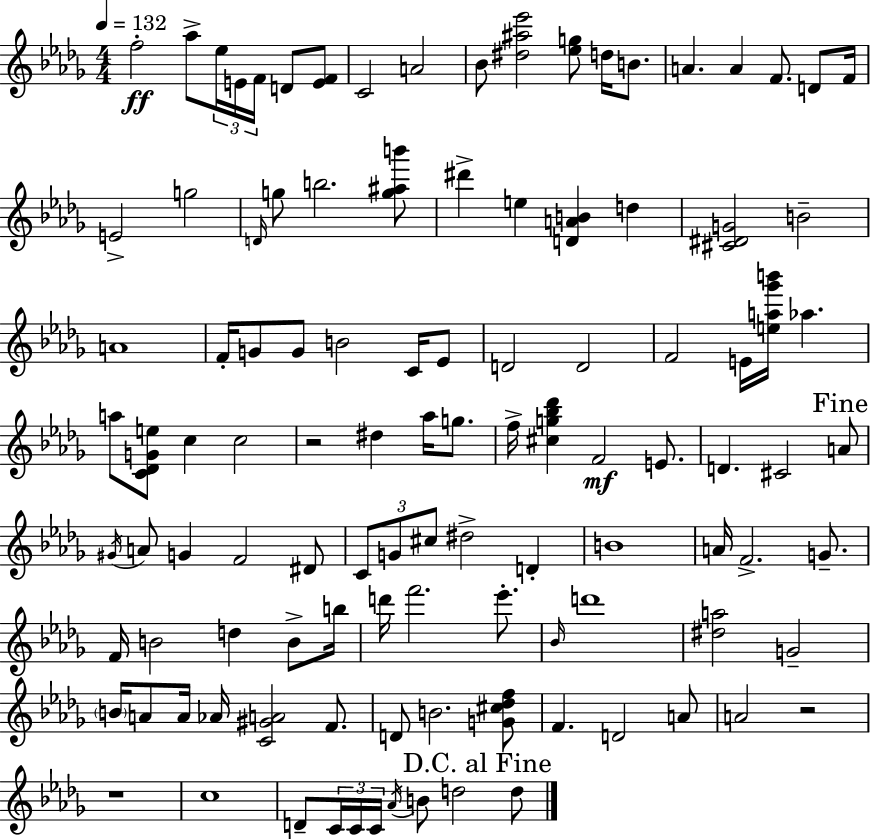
F5/h Ab5/e 3(Eb5/s E4/s F4/s) D4/e [E4,F4]/e C4/h A4/h Bb4/e [D#5,A#5,Eb6]/h [Eb5,G5]/e D5/s B4/e. A4/q. A4/q F4/e. D4/e F4/s E4/h G5/h {D4/s} G5/e B5/h. [G5,A#5,B6]/e D#6/q E5/q [D4,A4,B4]/q D5/q [C#4,D#4,G4]/h B4/h A4/w F4/s G4/e G4/e B4/h C4/s Eb4/e D4/h D4/h F4/h E4/s [E5,A5,Gb6,B6]/s Ab5/q. A5/e [C4,Db4,G4,E5]/e C5/q C5/h R/h D#5/q Ab5/s G5/e. F5/s [C#5,G5,Bb5,Db6]/q F4/h E4/e. D4/q. C#4/h A4/e {G#4/s} A4/e G4/q F4/h D#4/e 3(C4/e G4/e C#5/e) D#5/h D4/q B4/w A4/s F4/h. G4/e. F4/s B4/h D5/q B4/e B5/s D6/s F6/h. Eb6/e. {Bb4/s} D6/w [D#5,A5]/h G4/h B4/s A4/e A4/s Ab4/s [C4,G#4,A4]/h F4/e. D4/e B4/h. [G4,C#5,Db5,F5]/e F4/q. D4/h A4/e A4/h R/h R/w C5/w D4/e 3(C4/s C4/s C4/s) {Ab4/s} B4/e D5/h D5/e